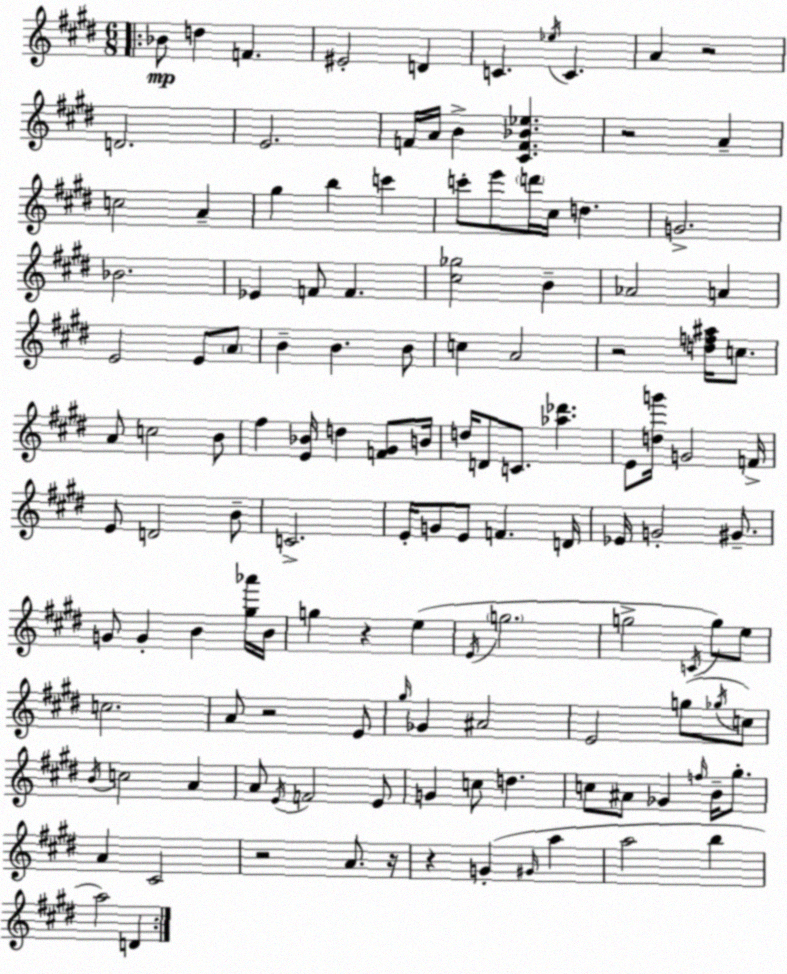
X:1
T:
M:6/8
L:1/8
K:E
|: !mp!_B =d2 =F3 | .^E4 =D2 | =C3 {/_e/2} =C3 | A2 z4 |
=D6 | E6 | =F/2 A/2 !accent!B2 [C=F_B_e]3 | z4 !tenuto!A2 |
=c4 !tenuto!A2 | g2 b2 =c'2 | .=c' e' =d'/2 ^c/2 =d3 | !accent!=G6 |
_B6 | _E2 =F =F3 | [c_g]4 !tenuto!B2 | _A4 =A2 |
E4 E A | !tenuto!B2 B3 B | =c2 A4 | z4 [=d=f^a]/2 =c3/2 |
A =c4 B | f2 [E_B]/2 =d2 [=FG] =B/2 | =d/2 =D =C3/2 [_a_d']3 | E [=d=g']/2 =G4 !accent!=F/2 |
E =D4 !tenuto!B | !accent!=C6 | .E/2 =G E =F3 =D/2 | _E/2 .=G4 !tenuto!^G3/2 |
=G .=G2 B2 [^g_a']/2 B/2 | =g2 z2 (e2 | {/E/2} =g6 | !accent!=g4 {/=C/2} =g) e |
=c6 | A z4 E | {g/2} _G2 ^A4 | E4 (=g {/_g/2} =c) |
{/B/2} =c4 A2 | A {/E/2} =F4 E | =G2 =c =d3 | =c ^A _G2 {=f/2} !tenuto!B/2 .^g3/2 |
A2 C4 | z4 A3/2 z/2 | z2 (.=G2 {^G/2} a2 | a4 b2 |
a4) =D2 :|